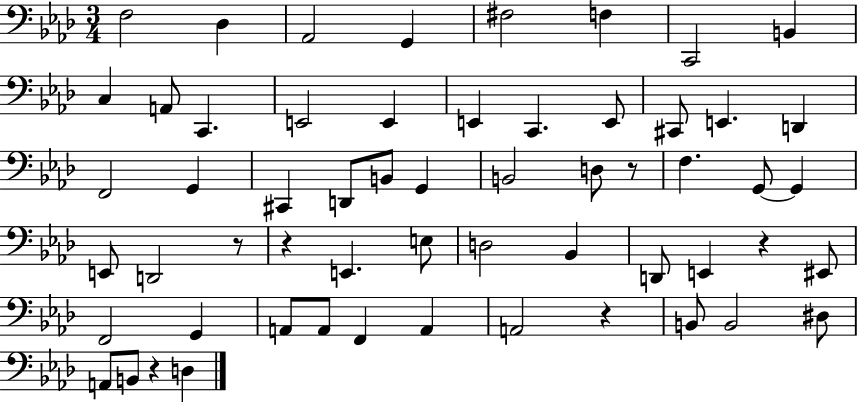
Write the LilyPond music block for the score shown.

{
  \clef bass
  \numericTimeSignature
  \time 3/4
  \key aes \major
  f2 des4 | aes,2 g,4 | fis2 f4 | c,2 b,4 | \break c4 a,8 c,4. | e,2 e,4 | e,4 c,4. e,8 | cis,8 e,4. d,4 | \break f,2 g,4 | cis,4 d,8 b,8 g,4 | b,2 d8 r8 | f4. g,8~ g,4 | \break e,8 d,2 r8 | r4 e,4. e8 | d2 bes,4 | d,8 e,4 r4 eis,8 | \break f,2 g,4 | a,8 a,8 f,4 a,4 | a,2 r4 | b,8 b,2 dis8 | \break a,8 b,8 r4 d4 | \bar "|."
}